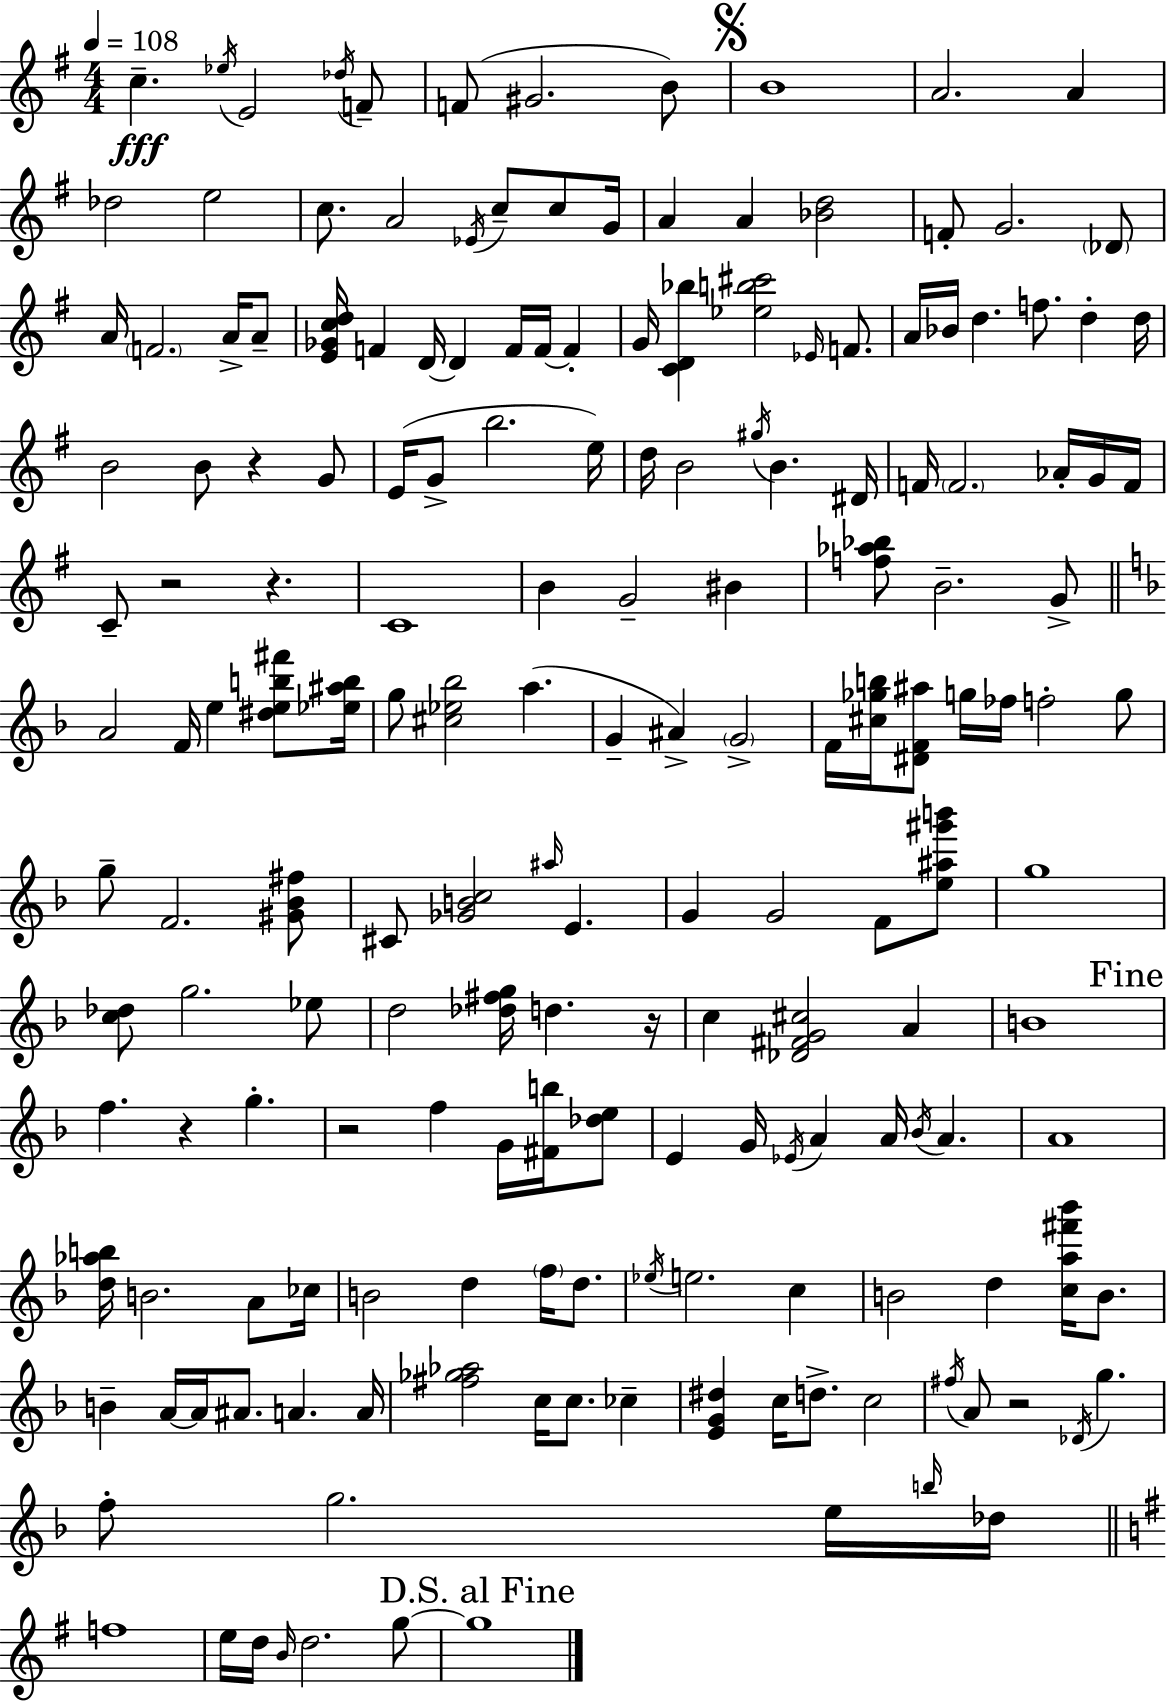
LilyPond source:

{
  \clef treble
  \numericTimeSignature
  \time 4/4
  \key e \minor
  \tempo 4 = 108
  c''4.--\fff \acciaccatura { ees''16 } e'2 \acciaccatura { des''16 } f'8-- | f'8( gis'2. b'8) | \mark \markup { \musicglyph "scripts.segno" } b'1 | a'2. a'4 | \break des''2 e''2 | c''8. a'2 \acciaccatura { ees'16 } c''8-- c''8 g'16 | a'4 a'4 <bes' d''>2 | f'8-. g'2. \parenthesize des'8 | \break a'16 \parenthesize f'2. a'16-> a'8-- | <e' ges' c'' d''>16 f'4 d'16~ d'4 f'16 f'16~ f'4-. | g'16 <c' d' bes''>4 <ees'' b'' cis'''>2 \grace { ees'16 } f'8. | a'16 bes'16 d''4. f''8. d''4-. d''16 | \break b'2 b'8 r4 g'8 | e'16( g'8-> b''2. e''16) | d''16 b'2 \acciaccatura { gis''16 } b'4. dis'16 | f'16 \parenthesize f'2. aes'16-. g'16 f'16 | \break c'8-- r2 r4. | c'1 | b'4 g'2-- bis'4 | <f'' aes'' bes''>8 b'2.-- g'8-> | \break \bar "||" \break \key f \major a'2 f'16 e''4 <dis'' e'' b'' fis'''>8 <ees'' ais'' b''>16 | g''8 <cis'' ees'' bes''>2 a''4.( | g'4-- ais'4->) \parenthesize g'2-> | f'16 <cis'' ges'' b''>16 <dis' f' ais''>8 g''16 fes''16 f''2-. g''8 | \break g''8-- f'2. <gis' bes' fis''>8 | cis'8 <ges' b' c''>2 \grace { ais''16 } e'4. | g'4 g'2 f'8 <e'' ais'' gis''' b'''>8 | g''1 | \break <c'' des''>8 g''2. ees''8 | d''2 <des'' fis'' g''>16 d''4. r16 | c''4 <des' fis' g' cis''>2 a'4 | b'1 | \break \once \override Score.RehearsalMark.break-visibility = #begin-of-line-invisible \once \override Score.RehearsalMark.self-alignment-X = #RIGHT \mark "Fine" f''4. r4 g''4.-. | r2 f''4 g'16 <fis' b''>16 <des'' e''>8 | e'4 g'16 \acciaccatura { ees'16 } a'4 a'16 \acciaccatura { bes'16 } a'4. | a'1 | \break <d'' aes'' b''>16 b'2. a'8 ces''16 | b'2 d''4 \parenthesize f''16 d''8. | \acciaccatura { ees''16 } e''2. c''4 | b'2 d''4 <c'' a'' fis''' bes'''>16 b'8. | \break b'4-- a'16~ a'16 ais'8. a'4. a'16 | <fis'' ges'' aes''>2 c''16 c''8. ces''4-- | <e' g' dis''>4 c''16 d''8.-> c''2 | \acciaccatura { fis''16 } a'8 r2 \acciaccatura { des'16 } g''4. | \break f''8-. g''2. e''16 \grace { b''16 } des''16 | \bar "||" \break \key g \major f''1 | e''16 d''16 \grace { b'16 } d''2. g''8~ | g''1 | \once \override Score.RehearsalMark.break-visibility = #begin-of-line-invisible \once \override Score.RehearsalMark.self-alignment-X = #RIGHT \mark "D.S. al Fine" \bar "|."
}